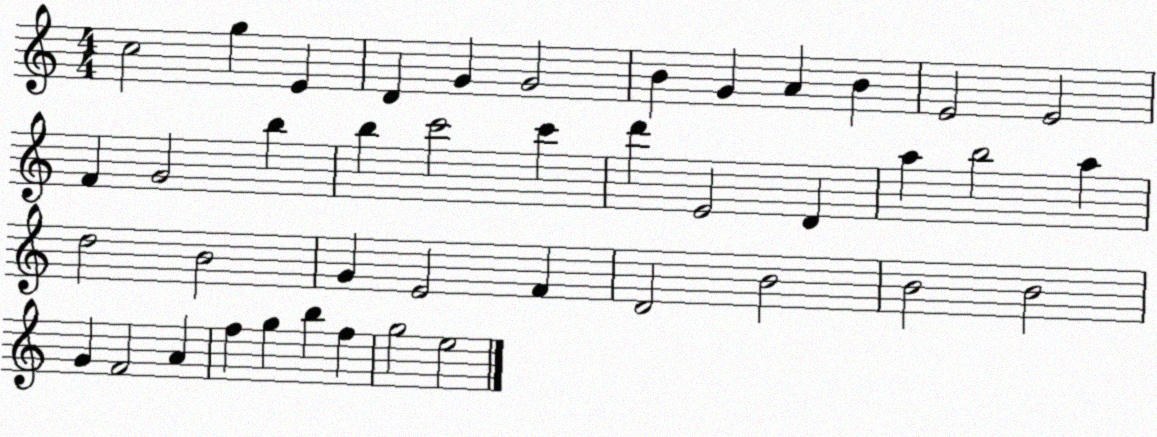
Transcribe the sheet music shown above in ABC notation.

X:1
T:
M:4/4
L:1/8
K:C
c4 g2 E2 | D2 G2 G4 | B2 G2 A2 B2 | E4 E4 |
F2 G4 b2 | b2 c'4 c'2 | d'2 E4 D2 | a2 b4 a2 |
d4 B4 | G2 E4 F2 | D4 B4 | B4 B4 |
G2 F4 A2 | f2 g2 b2 f2 | g4 e4 |]